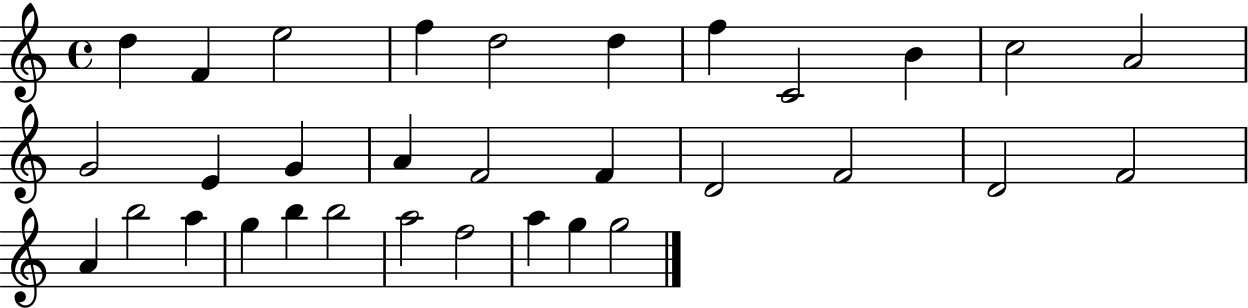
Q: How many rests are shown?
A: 0